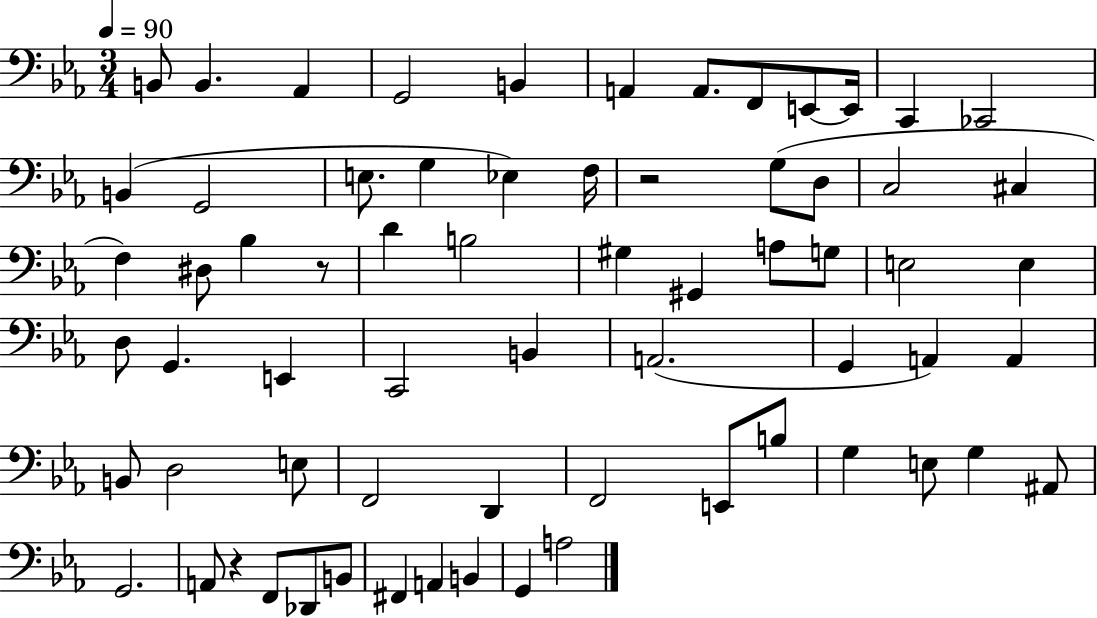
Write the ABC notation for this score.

X:1
T:
M:3/4
L:1/8
Q:1/4=90
K:Eb clef=bass
=B,, =B,,3 A,,2 | G,,4 =B,,2 | =A,,2 =A,,3/2 F,, =E,,- =E,,/2 | C,,2 _C,,4 |
(=B,,2 G,,4 | =E,3/2 G,2 _E,2) F,/2 | z4 (G, D, | C,4 ^C,2 |
F,2) ^D, B,2 z | D2 =B,4 | ^G,2 ^G,,2 =A, =G, | =E,4 =E,2 |
D, G,,3 =E,,2 | C,,4 =B,,2 | (=A,,6 | G,,2 =A,,2) =A,,2 |
=B,, D,4 =E, | F,,4 D,,2 | F,,4 =E,, =B, | G,2 =E, G,2 ^A,, |
G,,6 | =A,, z2 F,, _D,, =B,, | ^F,,2 =A,,2 =B,,2 | G,,2 =A,4 |]